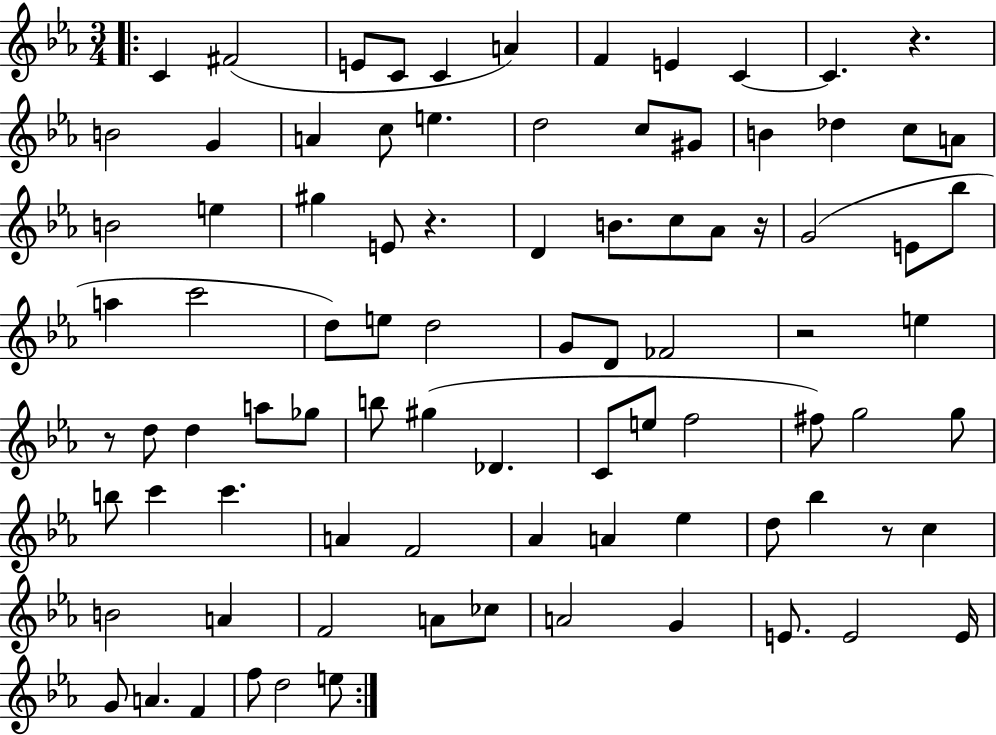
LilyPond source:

{
  \clef treble
  \numericTimeSignature
  \time 3/4
  \key ees \major
  \repeat volta 2 { \bar ".|:" c'4 fis'2( | e'8 c'8 c'4 a'4) | f'4 e'4 c'4~ | c'4. r4. | \break b'2 g'4 | a'4 c''8 e''4. | d''2 c''8 gis'8 | b'4 des''4 c''8 a'8 | \break b'2 e''4 | gis''4 e'8 r4. | d'4 b'8. c''8 aes'8 r16 | g'2( e'8 bes''8 | \break a''4 c'''2 | d''8) e''8 d''2 | g'8 d'8 fes'2 | r2 e''4 | \break r8 d''8 d''4 a''8 ges''8 | b''8 gis''4( des'4. | c'8 e''8 f''2 | fis''8) g''2 g''8 | \break b''8 c'''4 c'''4. | a'4 f'2 | aes'4 a'4 ees''4 | d''8 bes''4 r8 c''4 | \break b'2 a'4 | f'2 a'8 ces''8 | a'2 g'4 | e'8. e'2 e'16 | \break g'8 a'4. f'4 | f''8 d''2 e''8 | }
}